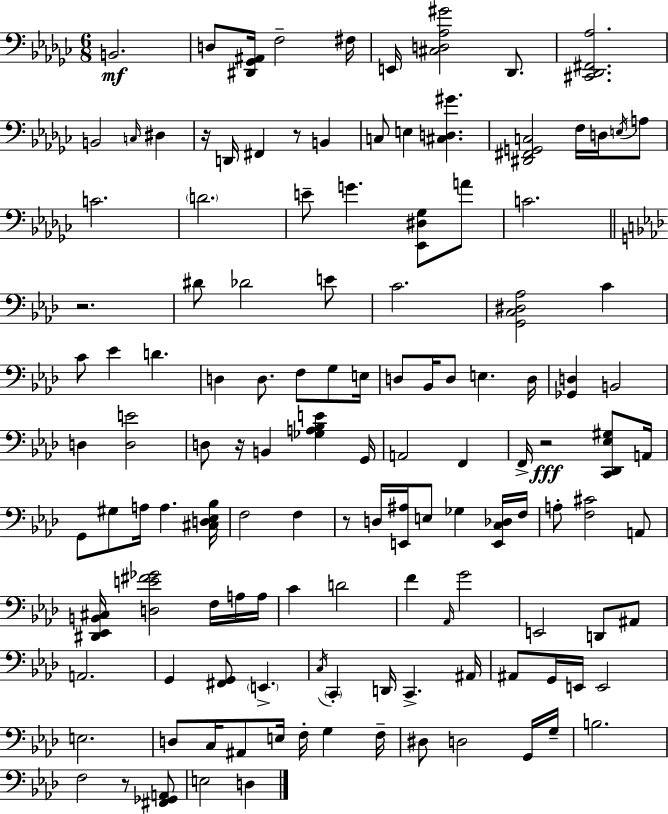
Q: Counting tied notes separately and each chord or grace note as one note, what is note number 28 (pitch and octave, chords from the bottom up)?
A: [Eb2,D#3,Gb3]